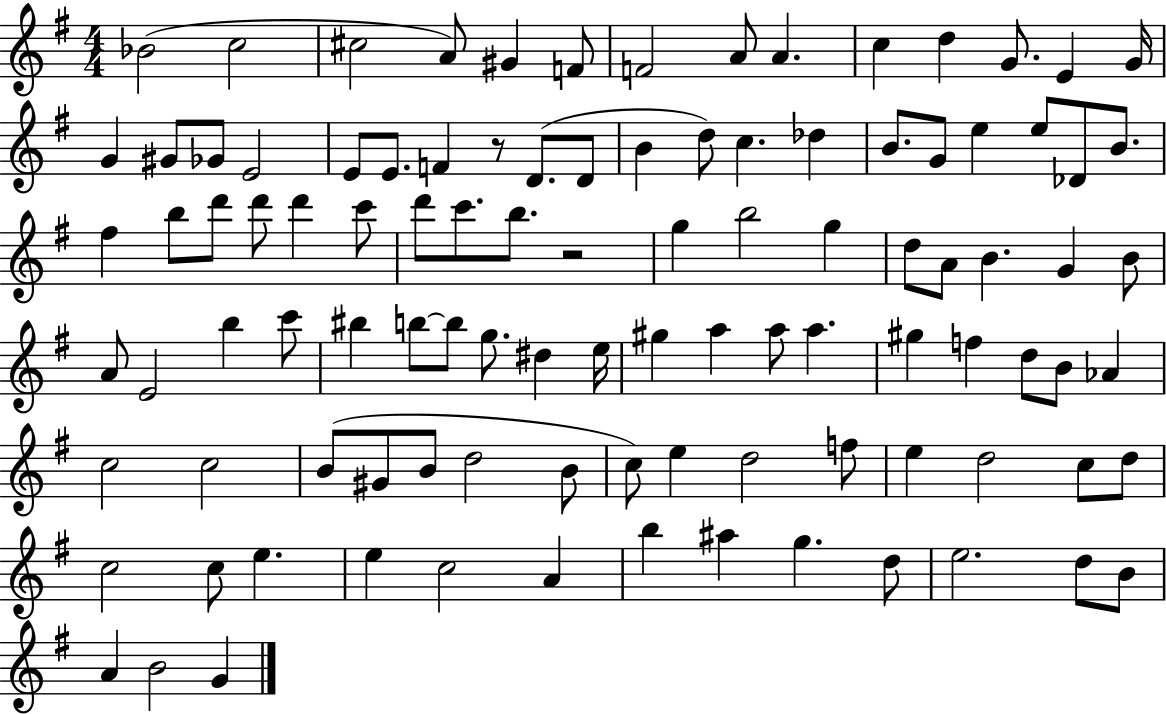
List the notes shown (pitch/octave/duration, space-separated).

Bb4/h C5/h C#5/h A4/e G#4/q F4/e F4/h A4/e A4/q. C5/q D5/q G4/e. E4/q G4/s G4/q G#4/e Gb4/e E4/h E4/e E4/e. F4/q R/e D4/e. D4/e B4/q D5/e C5/q. Db5/q B4/e. G4/e E5/q E5/e Db4/e B4/e. F#5/q B5/e D6/e D6/e D6/q C6/e D6/e C6/e. B5/e. R/h G5/q B5/h G5/q D5/e A4/e B4/q. G4/q B4/e A4/e E4/h B5/q C6/e B#5/q B5/e B5/e G5/e. D#5/q E5/s G#5/q A5/q A5/e A5/q. G#5/q F5/q D5/e B4/e Ab4/q C5/h C5/h B4/e G#4/e B4/e D5/h B4/e C5/e E5/q D5/h F5/e E5/q D5/h C5/e D5/e C5/h C5/e E5/q. E5/q C5/h A4/q B5/q A#5/q G5/q. D5/e E5/h. D5/e B4/e A4/q B4/h G4/q